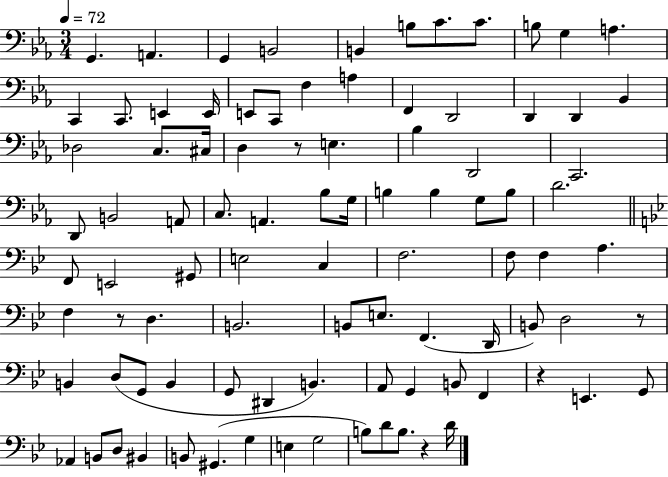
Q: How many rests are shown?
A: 5